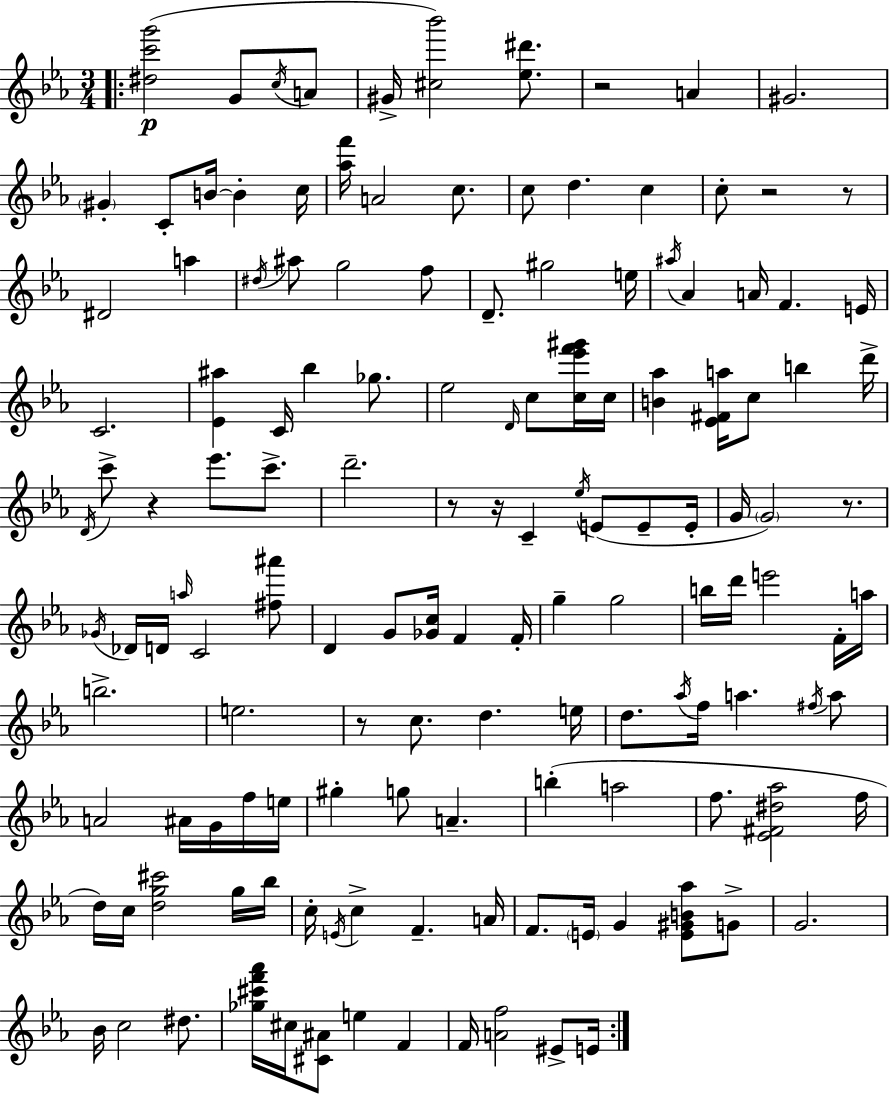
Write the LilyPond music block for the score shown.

{
  \clef treble
  \numericTimeSignature
  \time 3/4
  \key ees \major
  \repeat volta 2 { \bar ".|:" <dis'' c''' g'''>2(\p g'8 \acciaccatura { c''16 } a'8 | gis'16-> <cis'' bes'''>2) <ees'' dis'''>8. | r2 a'4 | gis'2. | \break \parenthesize gis'4-. c'8-. b'16~ b'4-. c''16 | <aes'' f'''>16 a'2 c''8. | c''8 d''4. c''4 | c''8-. r2 r8 | \break dis'2 a''4 | \acciaccatura { dis''16 } ais''8 g''2 f''8 | d'8.-- gis''2 e''16 | \acciaccatura { ais''16 } aes'4 a'16 f'4. e'16 | \break c'2. | <ees' ais''>4 c'16 bes''4 ges''8. | ees''2 \grace { d'16 } c''8 <c'' ees''' f''' gis'''>16 c''16 | <b' aes''>4 <ees' fis' a''>16 c''8 b''4 d'''16-> | \break \acciaccatura { d'16 } c'''8-> r4 ees'''8. c'''8.-> | d'''2.-- | r8 r16 c'4-- \acciaccatura { ees''16 }( e'8 e'8-- e'16-. | g'16 \parenthesize g'2) r8. | \break \acciaccatura { ges'16 } des'16 d'16 \grace { a''16 } c'2 <fis'' ais'''>8 | d'4 g'8 <ges' c''>16 f'4 f'16-. | g''4-- g''2 | b''16 d'''16 e'''2 f'16-. a''16 | \break b''2.-> | e''2. | r8 c''8. d''4. e''16 | d''8. \acciaccatura { aes''16 } f''16 a''4. \acciaccatura { fis''16 } a''8 | \break a'2 ais'16 g'16 f''16 e''16 | gis''4-. g''8 a'4.-- | b''4-.( a''2 | f''8. <ees' fis' dis'' aes''>2 f''16 | \break d''16) c''16 <d'' g'' cis'''>2 g''16 bes''16 | c''16-. \acciaccatura { e'16 } c''4-> f'4.-- a'16 | f'8. \parenthesize e'16 g'4 <e' gis' b' aes''>8 g'8-> | g'2. | \break bes'16 c''2 dis''8. | <ges'' cis''' f''' aes'''>16 cis''16 <cis' ais'>8 e''4 f'4 | f'16 <a' f''>2 eis'8-> e'16 | }
}